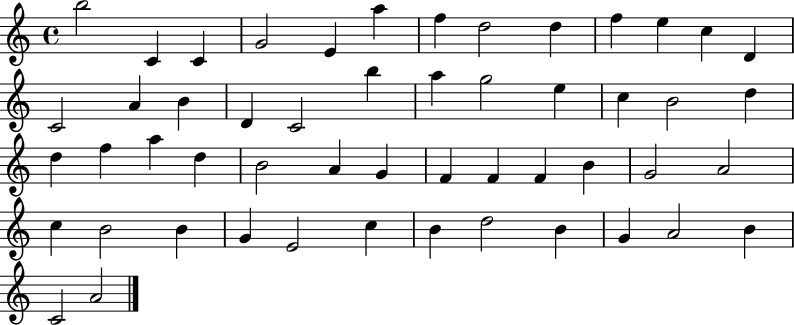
B5/h C4/q C4/q G4/h E4/q A5/q F5/q D5/h D5/q F5/q E5/q C5/q D4/q C4/h A4/q B4/q D4/q C4/h B5/q A5/q G5/h E5/q C5/q B4/h D5/q D5/q F5/q A5/q D5/q B4/h A4/q G4/q F4/q F4/q F4/q B4/q G4/h A4/h C5/q B4/h B4/q G4/q E4/h C5/q B4/q D5/h B4/q G4/q A4/h B4/q C4/h A4/h